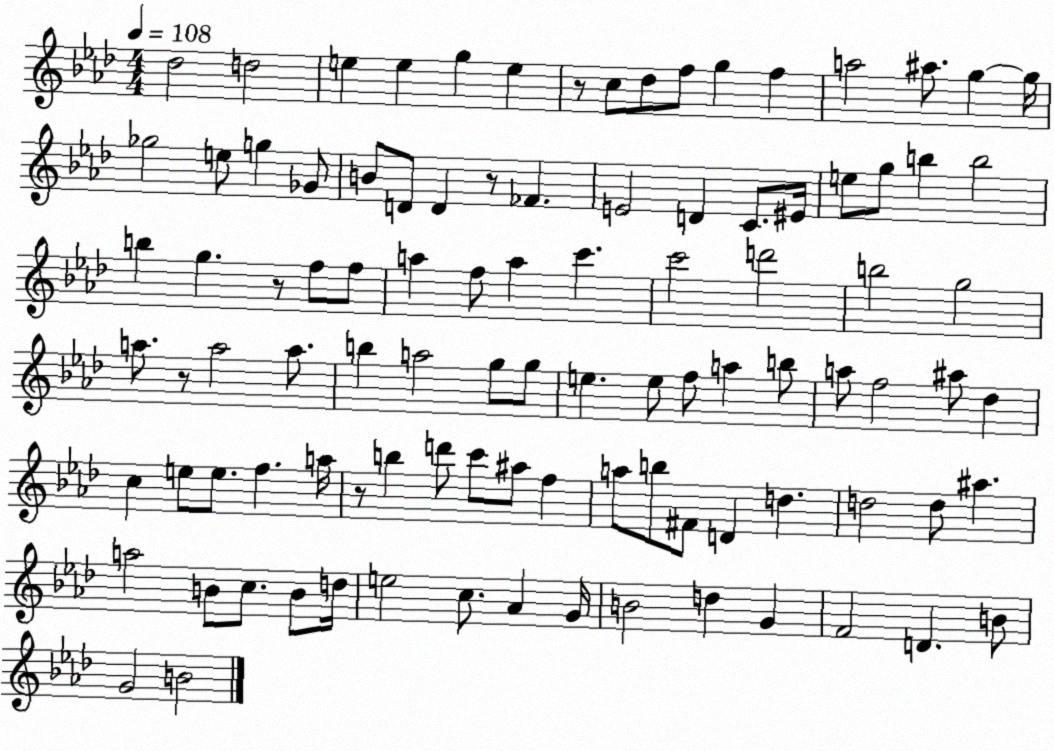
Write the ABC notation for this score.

X:1
T:
M:4/4
L:1/8
Q:1/4=108
K:Ab
d4 =d4 | =e2 =e2 g2 =e2 | z c d f g2 f2 | =a4 ^a3/2 g2- g/2 |
_g4 =e =g2 _G | =B =D =D2 z _F3 | =E4 =D2 C3/2 ^E/2 | =e g =b2 =b4 |
=b2 g3 z f f | =a2 f =a2 c'3 | c'4 =d'4 | =b4 g4 |
=a3/2 z =a4 =a3/2 | =b2 =a4 g g | =e3 =e f =a2 =b | =a f4 ^a d2 |
c2 =e =e3/2 f3 =a/2 | z =b2 =d' c' ^a f2 | =a =b ^F =D2 =d3 | =d4 =d ^a3 |
=a4 =B c3/2 =B =d/2 | =e4 c3/2 A2 G/2 | =B4 =d2 G2 | F4 =D3 =B |
G4 =B4 |]